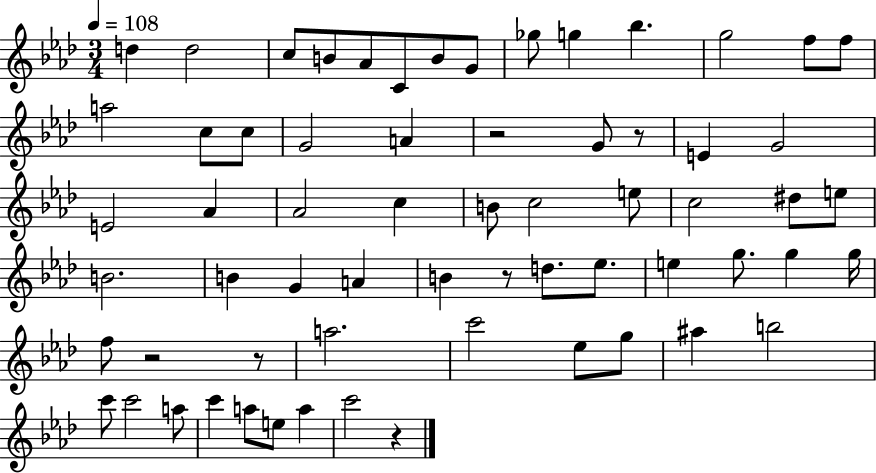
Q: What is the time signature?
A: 3/4